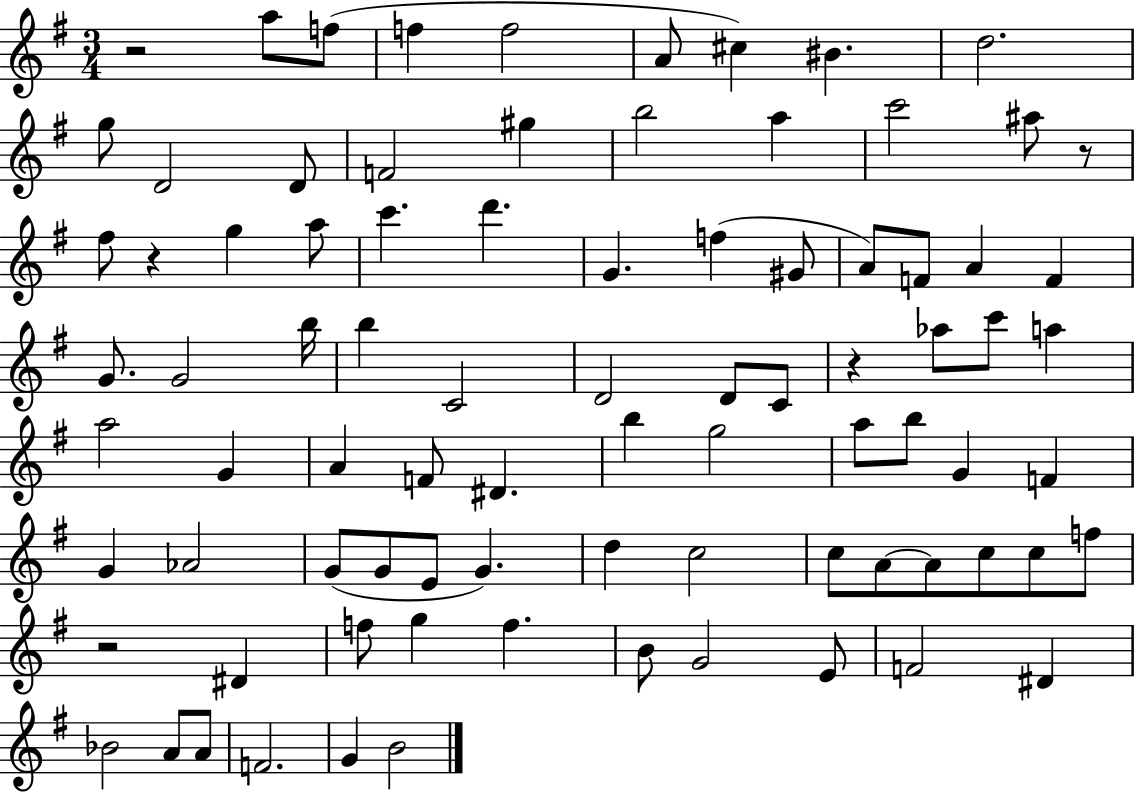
R/h A5/e F5/e F5/q F5/h A4/e C#5/q B#4/q. D5/h. G5/e D4/h D4/e F4/h G#5/q B5/h A5/q C6/h A#5/e R/e F#5/e R/q G5/q A5/e C6/q. D6/q. G4/q. F5/q G#4/e A4/e F4/e A4/q F4/q G4/e. G4/h B5/s B5/q C4/h D4/h D4/e C4/e R/q Ab5/e C6/e A5/q A5/h G4/q A4/q F4/e D#4/q. B5/q G5/h A5/e B5/e G4/q F4/q G4/q Ab4/h G4/e G4/e E4/e G4/q. D5/q C5/h C5/e A4/e A4/e C5/e C5/e F5/e R/h D#4/q F5/e G5/q F5/q. B4/e G4/h E4/e F4/h D#4/q Bb4/h A4/e A4/e F4/h. G4/q B4/h